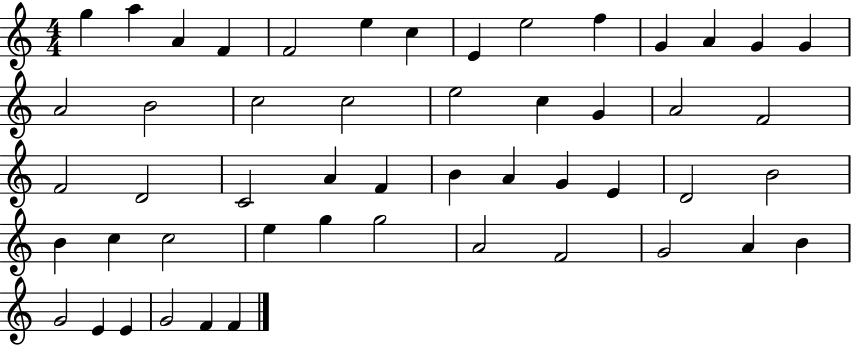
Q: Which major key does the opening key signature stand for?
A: C major